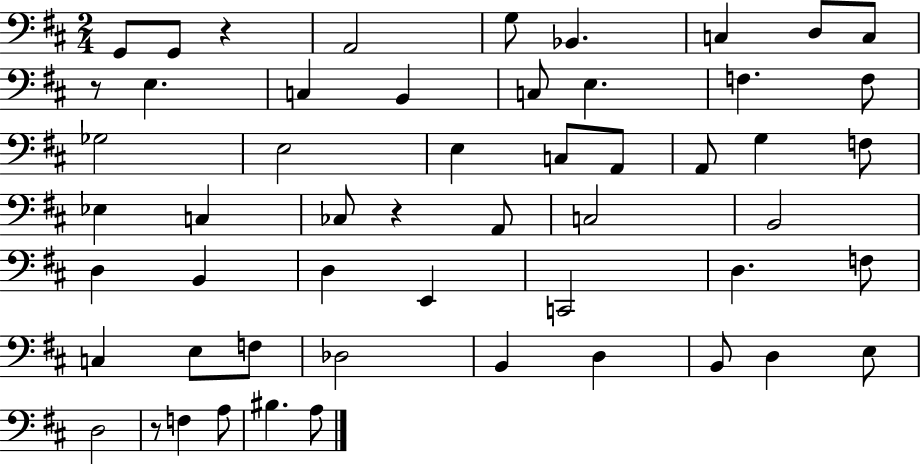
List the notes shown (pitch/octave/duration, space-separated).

G2/e G2/e R/q A2/h G3/e Bb2/q. C3/q D3/e C3/e R/e E3/q. C3/q B2/q C3/e E3/q. F3/q. F3/e Gb3/h E3/h E3/q C3/e A2/e A2/e G3/q F3/e Eb3/q C3/q Cb3/e R/q A2/e C3/h B2/h D3/q B2/q D3/q E2/q C2/h D3/q. F3/e C3/q E3/e F3/e Db3/h B2/q D3/q B2/e D3/q E3/e D3/h R/e F3/q A3/e B#3/q. A3/e